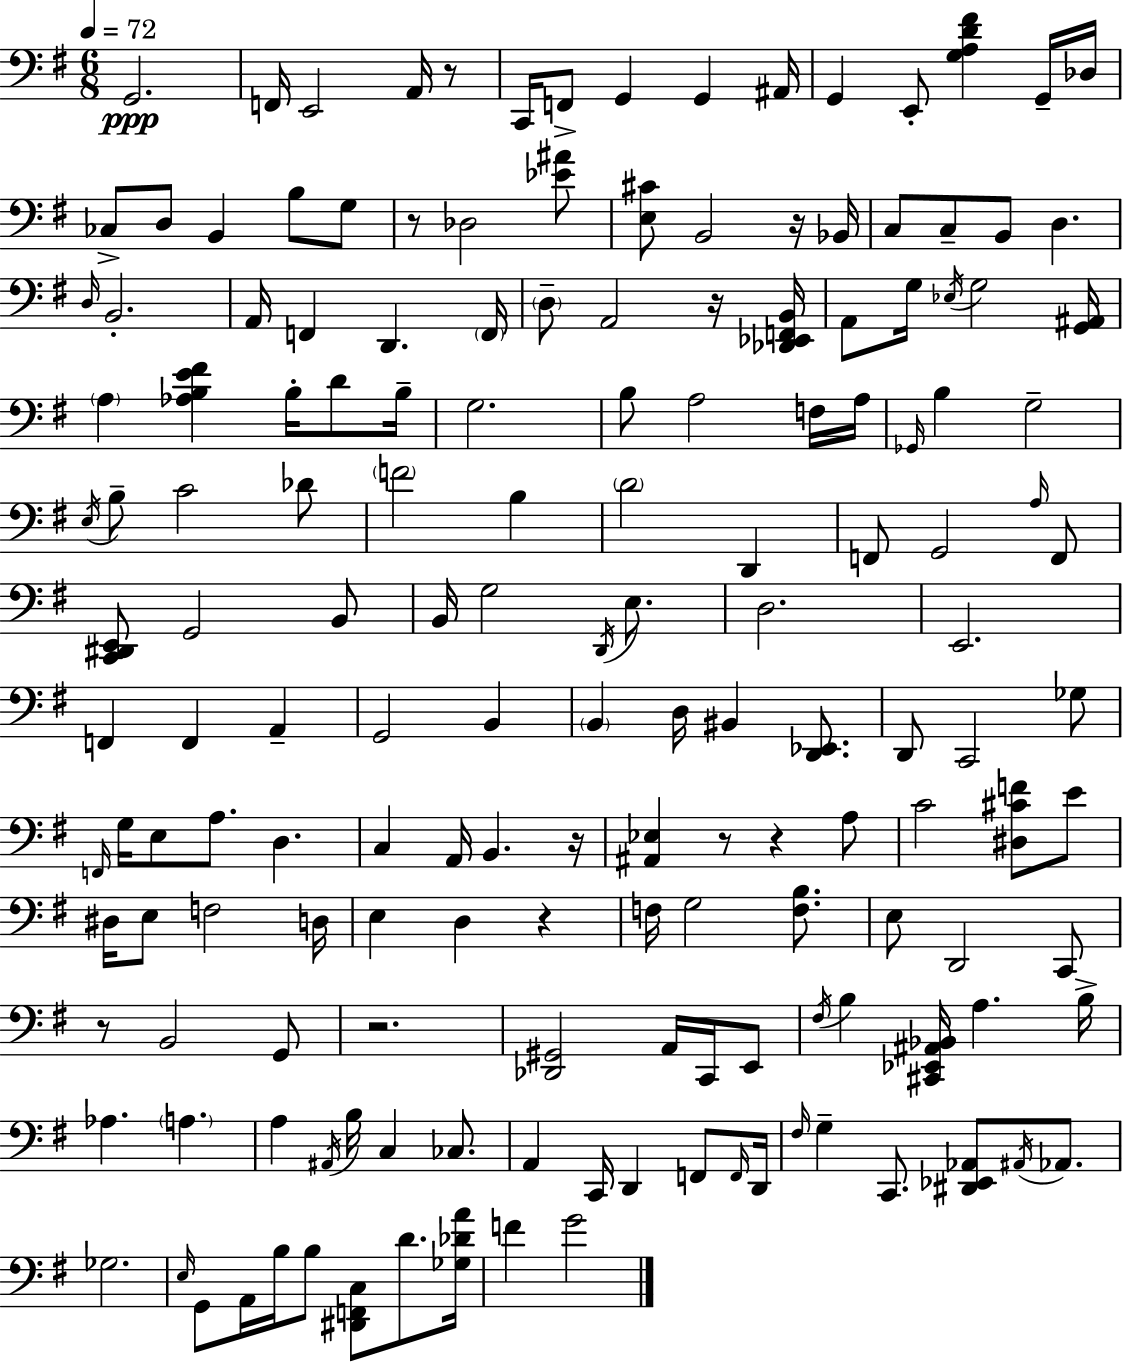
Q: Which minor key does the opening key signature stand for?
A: E minor